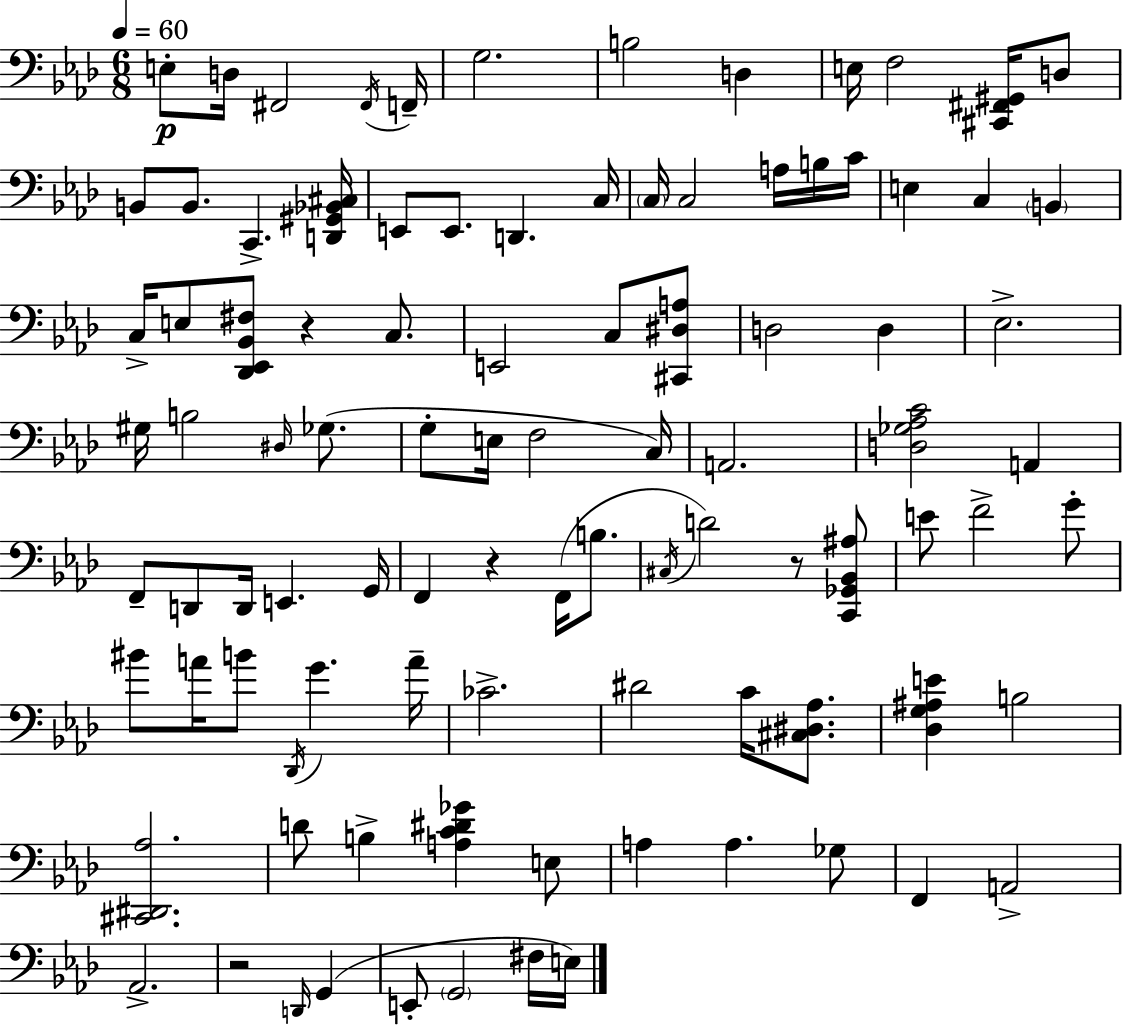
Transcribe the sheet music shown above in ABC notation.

X:1
T:
M:6/8
L:1/8
Q:1/4=60
K:Fm clef=bass
!p!.=E, =D,/2 ^F,,4 {/^F,,/2} !tenuto!=F,,/2 | G,6 | =B,4 =D,2 | =E,/2 F,4 [^C,,^F,,^G,,]/2 =D, |
=B,, =B,,3/2 !accent!C,,3 [=D,,^G,,_B,,^C,]/2 | =E,, =E,,3/2 =D,,3 C,/2 | C,/2 C,4 =A,/2 =B,/2 C/2 | =E,2 C,2 =B,,2 |
!accent!C,/2 =E, [D,,_E,,B,,^F,] z2 C,3/2 | =E,,4 C, [^C,,^D,=A,] | =D,4 =D,2 | !accent!E,6 |
^G,/2 =B,4 {^D,/2} (_G,3/2 | .G, =E,/2 F,4 C,/2) | =A,,6 | [=D,_G,A,C]4 =A,,2 |
!tenuto!F,, =D,, =D,,/2 =E,,3 G,,/2 | F,,2 z2 (F,,/2 =B,3/2 | {/^C,/2} =D4) z [=C,,_G,,B,,^A,] | =E !accent!F4 .G |
^B =A/2 =B {/D,,/2} G3 !tenuto!=A/2 | !accent!_C6 | ^D4 C/2 [^C,^D,A,]3/2 | [D,G,^A,=E]2 =B,4 |
[^C,,^D,,A,]6 | =D !accent!=B,2 [=A,C^D_G]2 =E, | =A,2 =A,3 _G, | F,,2 !accent!=A,,4 |
!accent!A,,6 | z4 {=D,,/2} (G,,2 | .=E,, G,,4 ^F,/2 =E,/2) |]